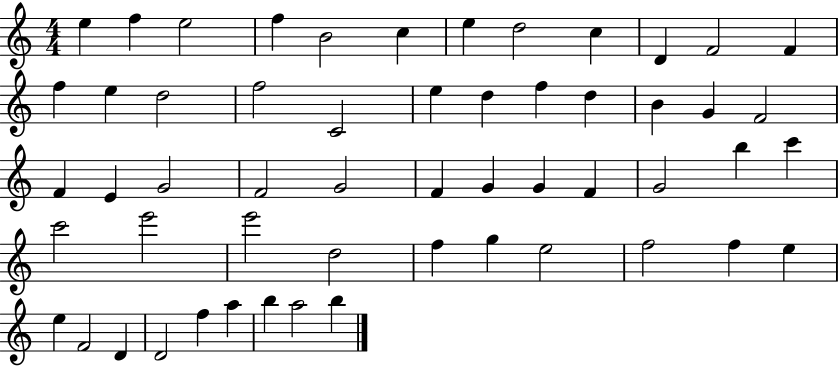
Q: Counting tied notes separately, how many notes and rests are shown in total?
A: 55